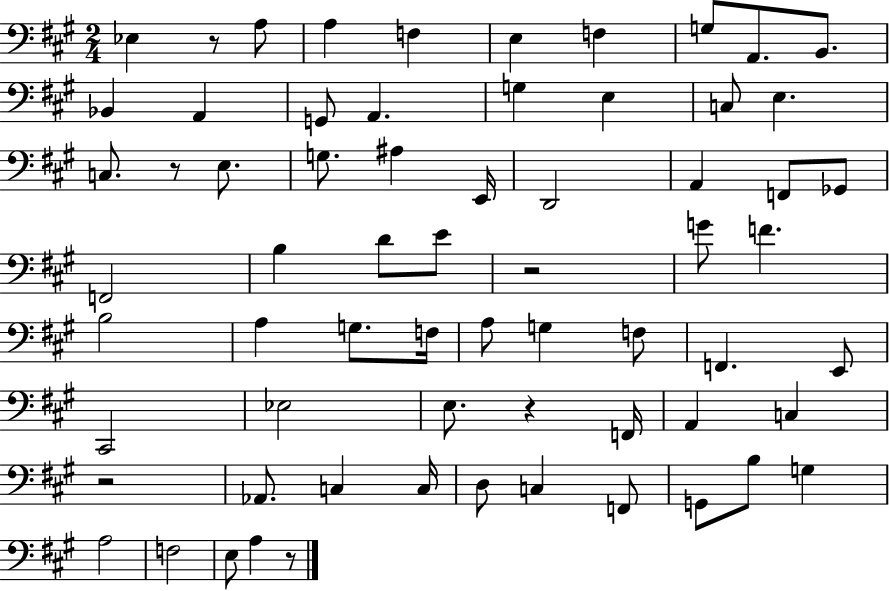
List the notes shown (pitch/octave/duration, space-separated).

Eb3/q R/e A3/e A3/q F3/q E3/q F3/q G3/e A2/e. B2/e. Bb2/q A2/q G2/e A2/q. G3/q E3/q C3/e E3/q. C3/e. R/e E3/e. G3/e. A#3/q E2/s D2/h A2/q F2/e Gb2/e F2/h B3/q D4/e E4/e R/h G4/e F4/q. B3/h A3/q G3/e. F3/s A3/e G3/q F3/e F2/q. E2/e C#2/h Eb3/h E3/e. R/q F2/s A2/q C3/q R/h Ab2/e. C3/q C3/s D3/e C3/q F2/e G2/e B3/e G3/q A3/h F3/h E3/e A3/q R/e